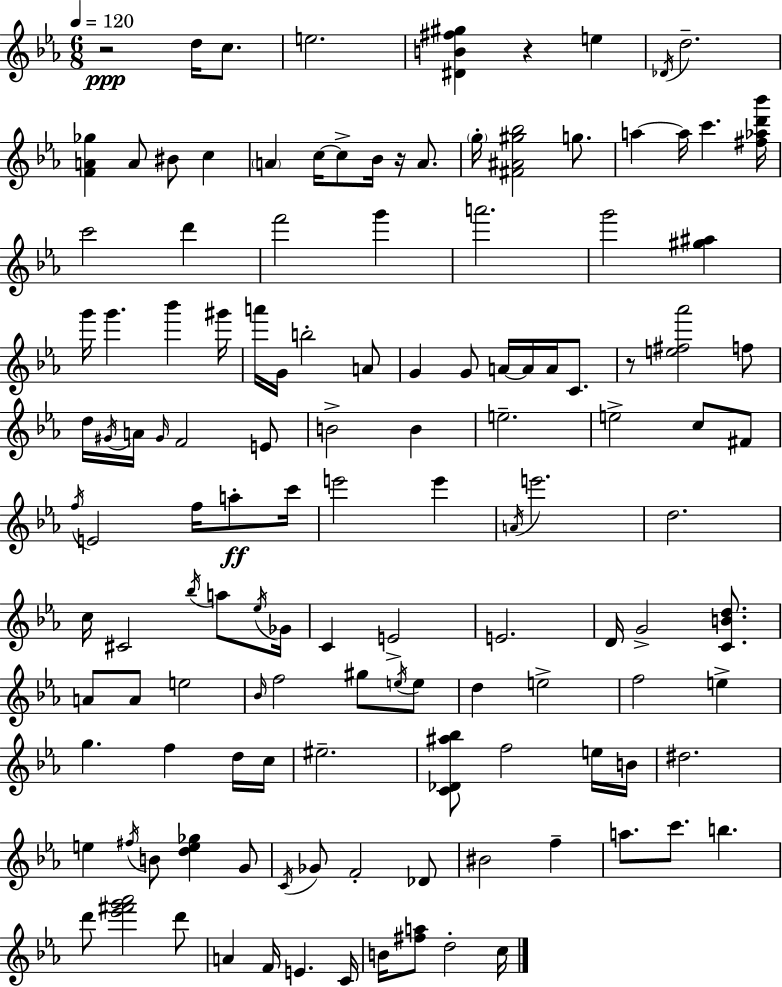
X:1
T:
M:6/8
L:1/8
Q:1/4=120
K:Eb
!ppp!z4 d/2 c3/2 | =e6 | [^D=B^f^g]2 z2 =e2 | {/_D/2} !tenuto!=d6 |
[F=A_g]2 =A ^B c2 | =A2 c/2- !accent!c B/2 z/2 =A3/2 | .g/2 [^F^A^gb]4 =g3/2 | =a2- =a/2 c'3 [^f_ad'b']/2 |
c'4 d'2 | f'4 g'2 | =a'6 | g'4 [^g^a]2 |
g'/2 g'3 b'2 ^g'/2 | =a'/2 G/2 .=b4 =A | G2 G =A/2- =A/2 =A/2 C3/2 | z [=e^fa']4 =f |
d/2 {/^G/2} =A/2 {^G/2} F4 =E | !accent!=B4 =B2 | !tenuto!=e6 | !accent!=e4 c ^F |
{/f/2} =E4 f/2 !ff!.=a c'/2 | =e'4 =e'2 | {/=A/2} =e'6 | d6 |
c/2 ^C4 {/b/2} =a {/e/2} _G/2 | C2 !accent!=E4 | =E6 | D/2 !accent!G4 [C=Bd]3/2 |
=A =A =e4 | {B/2} f4 ^g {/=e/2} =e | d2 !accent!=e4 | f4 !accent!=e2 |
g3 f2 d/2 c/2 | !tenuto!^e6 | [C_D^ab] f4 =e/2 =B/2 | ^d6 |
=e2 {/^f/2} =B [d=e_g]2 =G | {/C/2} _G .F4 _D | ^B4 !tenuto!f2 | =a3/2 c'3/2 =b3 |
d' [e'^f'g'a']4 d' | =A2 F/2 =E3 C/2 | =B/2 [^f=a] .d4 c/2 |]